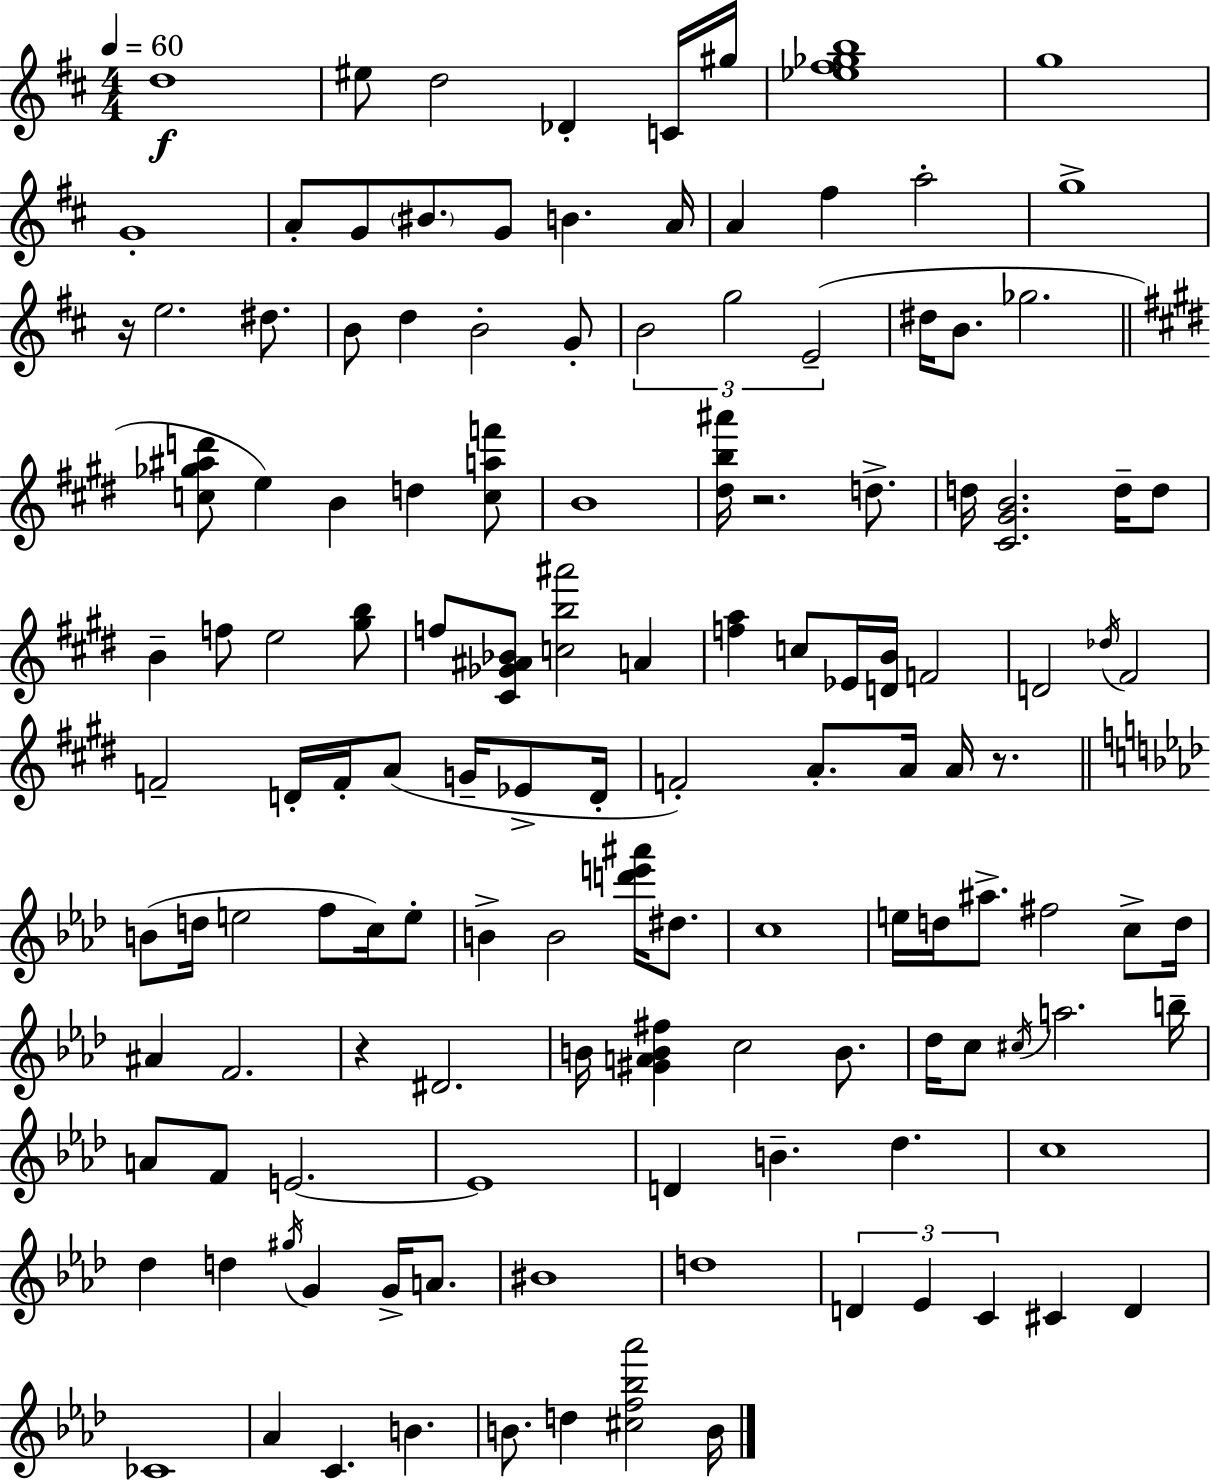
D5/w E#5/e D5/h Db4/q C4/s G#5/s [Eb5,F#5,Gb5,B5]/w G5/w G4/w A4/e G4/e B#4/e. G4/e B4/q. A4/s A4/q F#5/q A5/h G5/w R/s E5/h. D#5/e. B4/e D5/q B4/h G4/e 3(B4/h G5/h E4/h) D#5/s B4/e. Gb5/h. [C5,Gb5,A#5,D6]/e E5/q B4/q D5/q [C5,A5,F6]/e B4/w [D#5,B5,A#6]/s R/h. D5/e. D5/s [C#4,G#4,B4]/h. D5/s D5/e B4/q F5/e E5/h [G#5,B5]/e F5/e [C#4,Gb4,A#4,Bb4]/e [C5,B5,A#6]/h A4/q [F5,A5]/q C5/e Eb4/s [D4,B4]/s F4/h D4/h {Db5/s} F#4/h F4/h D4/s F4/s A4/e G4/s Eb4/e D4/s F4/h A4/e. A4/s A4/s R/e. B4/e D5/s E5/h F5/e C5/s E5/e B4/q B4/h [D6,E6,A#6]/s D#5/e. C5/w E5/s D5/s A#5/e. F#5/h C5/e D5/s A#4/q F4/h. R/q D#4/h. B4/s [G#4,A4,B4,F#5]/q C5/h B4/e. Db5/s C5/e {C#5/s} A5/h. B5/s A4/e F4/e E4/h. E4/w D4/q B4/q. Db5/q. C5/w Db5/q D5/q {G#5/s} G4/q G4/s A4/e. B#4/w D5/w 3(D4/q Eb4/q C4/q) C#4/q D4/q Cb4/w Ab4/q C4/q. B4/q. B4/e. D5/q [C#5,F5,Bb5,Ab6]/h B4/s